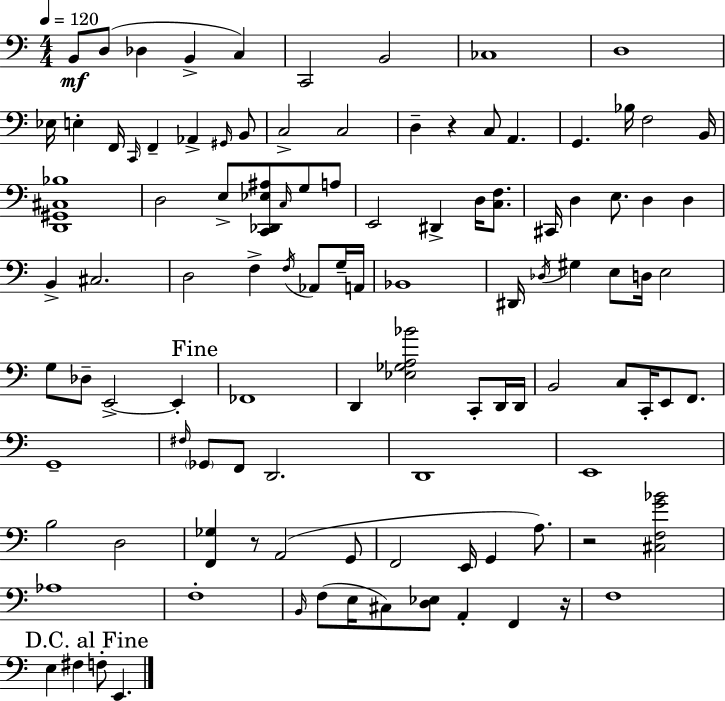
B2/e D3/e Db3/q B2/q C3/q C2/h B2/h Cb3/w D3/w Eb3/s E3/q F2/s {C2/s} F2/q Ab2/q {G#2/s} B2/e C3/h C3/h D3/q R/q C3/e A2/q. G2/q. Bb3/s F3/h B2/s [D2,G#2,C#3,Bb3]/w D3/h E3/e [C2,Db2,Eb3,A#3]/e {C3/s} G3/e A3/e E2/h D#2/q D3/s [C3,F3]/e. C#2/s D3/q E3/e. D3/q D3/q B2/q C#3/h. D3/h F3/q {F3/s} Ab2/e G3/s A2/s Bb2/w D#2/s {Db3/s} G#3/q E3/e D3/s E3/h G3/e Db3/e E2/h E2/q Fb2/w D2/q [Eb3,Gb3,A3,Bb4]/h C2/e D2/s D2/s B2/h C3/e C2/s E2/e F2/e. G2/w {F#3/s} Gb2/e F2/e D2/h. D2/w E2/w B3/h D3/h [F2,Gb3]/q R/e A2/h G2/e F2/h E2/s G2/q A3/e. R/h [C#3,F3,G4,Bb4]/h Ab3/w F3/w {B2/s} F3/e E3/s C#3/e [D3,Eb3]/e A2/q F2/q R/s F3/w E3/q F#3/q F3/e E2/q.